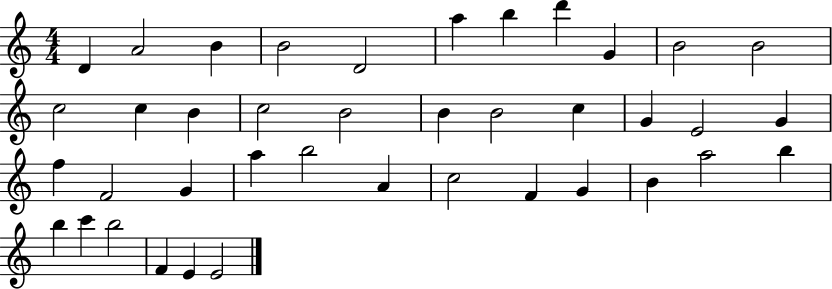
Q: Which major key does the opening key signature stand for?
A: C major